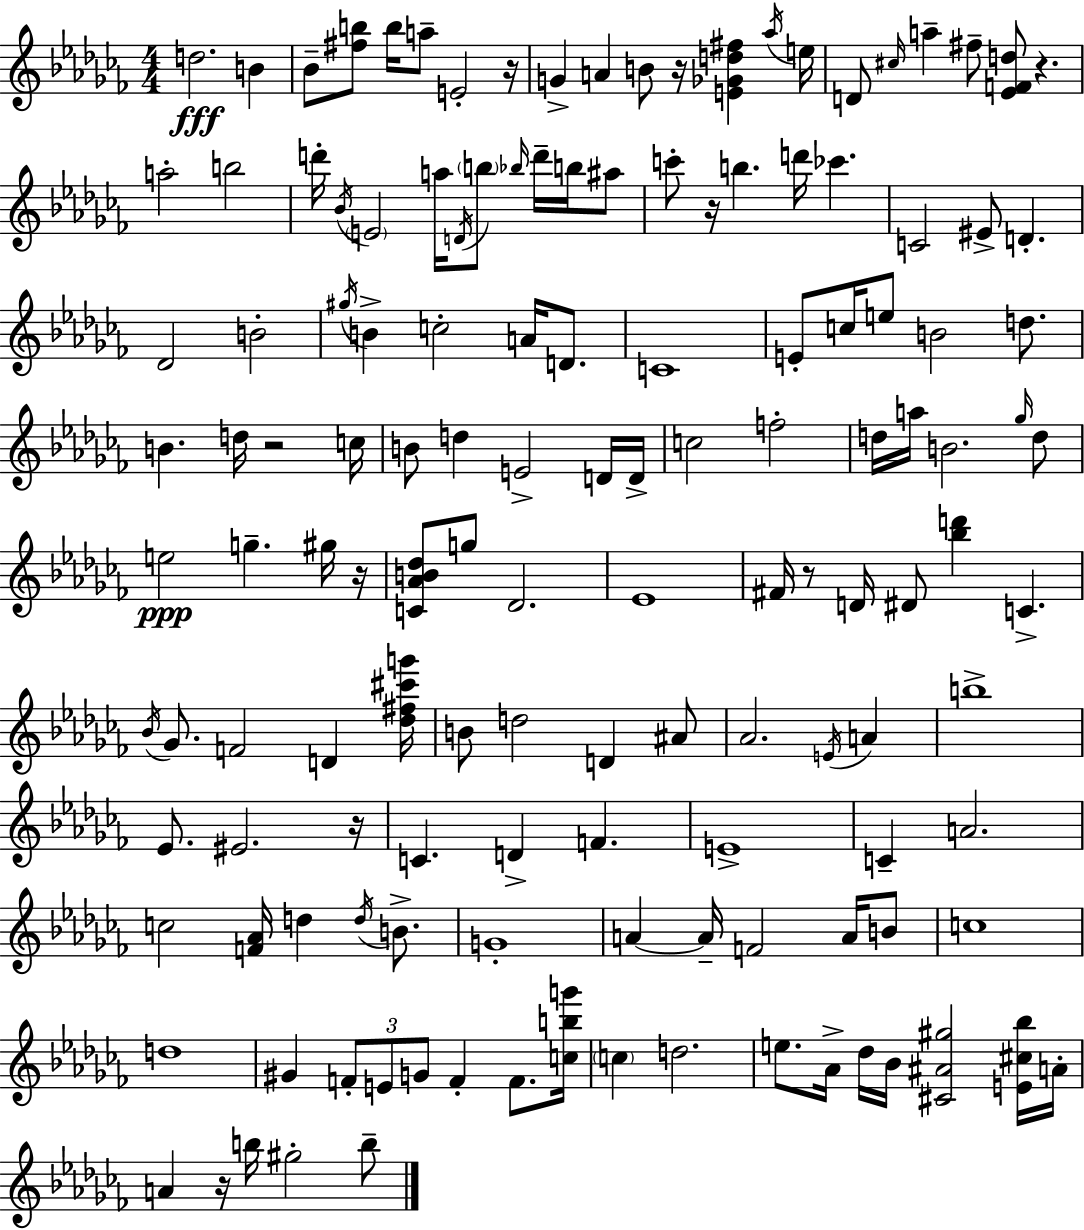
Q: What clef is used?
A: treble